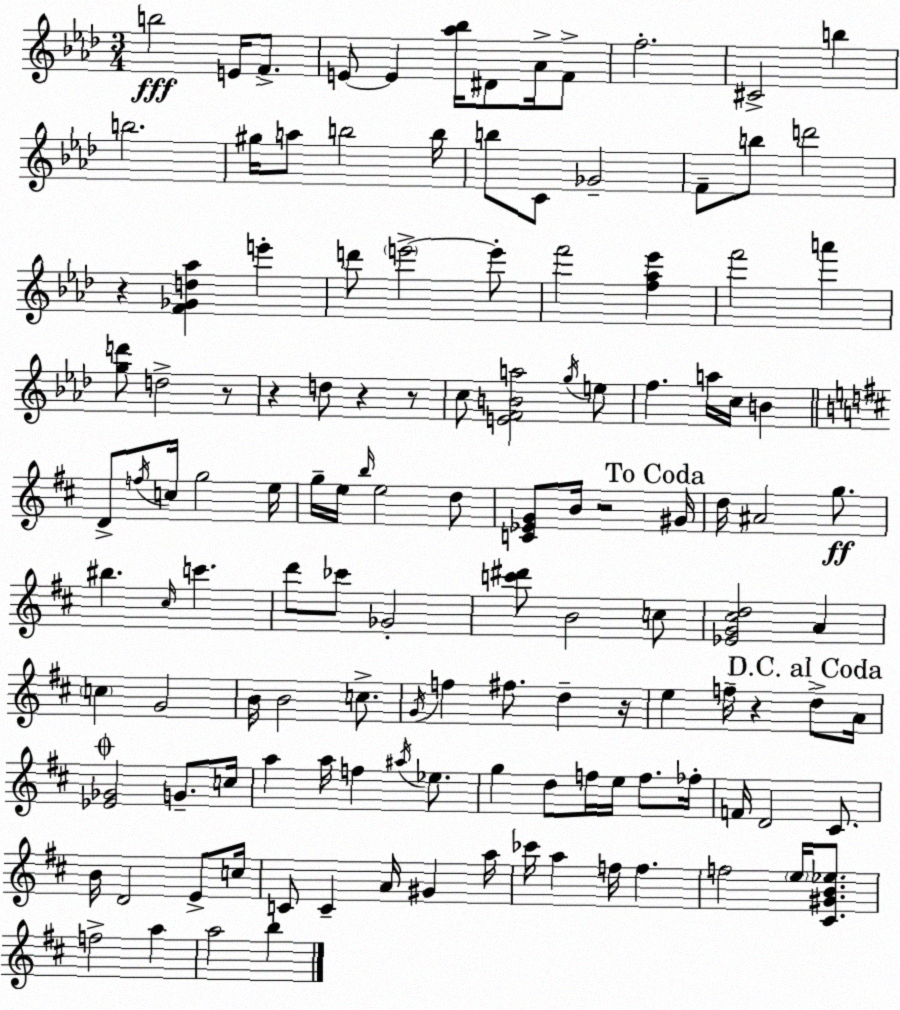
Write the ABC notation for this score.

X:1
T:
M:3/4
L:1/8
K:Fm
!fff!=b4 =E/2 !accent!F3/2 | =E- =E2 [ab]/2 ^D !accent!A/2 !accent!F | .f6 | !accent!^C4 =b2 |
=b6 | ^g/2 =a =b4 =b/2 | =b C !tenuto!_G4 | !tenuto!F =b =d'4 |
z2 [F_G=da]2 .=e'2 | =d' !accent!=e'4- .=e' | f'4 [fae']2 | f'4 =a'2 |
[g=d'] !accent!=d4 z | z2 =d z2 z | c [=EF=B=a]4 {/g/2} =e | f3 =a/2 c/2 =B2 ||
K:Bm
!accent!D {/=f/2} =c/2 g4 e/2 | !tenuto!g/2 e/2 {b/2} e4 d | [=C_EG] B/2 z4 ^G/2 "^To Coda"| d/2 ^A4 !ff!g3/2 |
^b3 {c/2} =c'3 | d' _c' ._G4 | [=c'^d'] B4 =c | [_EGcd]4 A2 |
=c2 G4 | B/2 B4 !accent!=c3/2 | {/G/2} =f2 ^f3/2 !tenuto!d2 z/2 | e2 !tenuto!=f/2 z2 !accent!d A/2 "^D.C. al Coda"|
!coda![_E_G]4 !tenuto!=G3/2 =c/2 | a2 a/2 =f2 {/^a/2} _e3/2 | g2 d =f/2 e/2 =f3/2 ._f/2 | =F/2 D4 C3/2 |
B/2 D4 !accent!E =c/2 | =C !tenuto!=C2 A/2 ^G2 a/2 | _c'/2 a2 =f/2 =f3 | =f4 e/2 [C^GB_e]3/2 |
!accent!=f4 a2 | a4 b2 |]